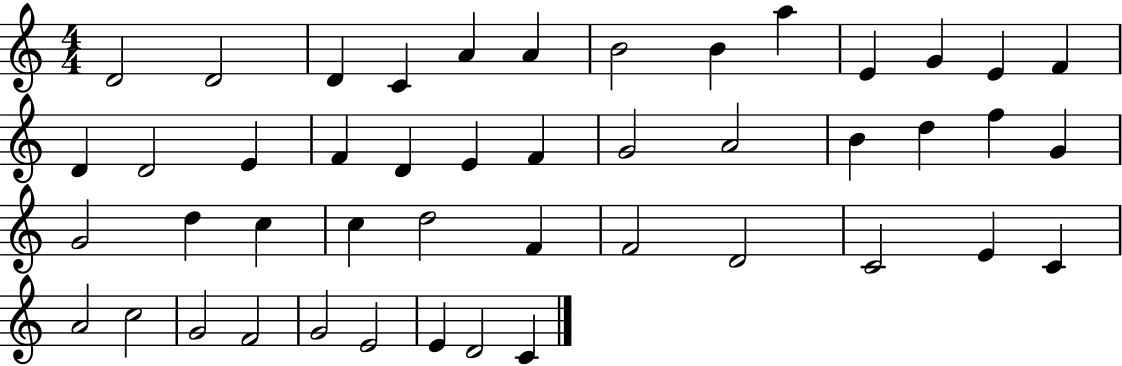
D4/h D4/h D4/q C4/q A4/q A4/q B4/h B4/q A5/q E4/q G4/q E4/q F4/q D4/q D4/h E4/q F4/q D4/q E4/q F4/q G4/h A4/h B4/q D5/q F5/q G4/q G4/h D5/q C5/q C5/q D5/h F4/q F4/h D4/h C4/h E4/q C4/q A4/h C5/h G4/h F4/h G4/h E4/h E4/q D4/h C4/q